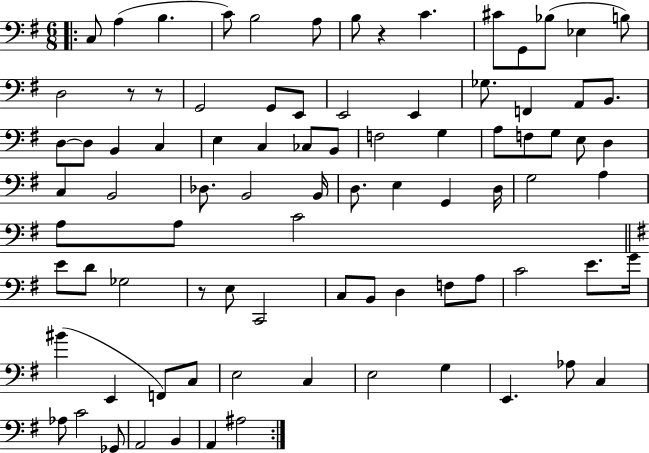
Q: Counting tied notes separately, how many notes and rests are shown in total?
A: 87